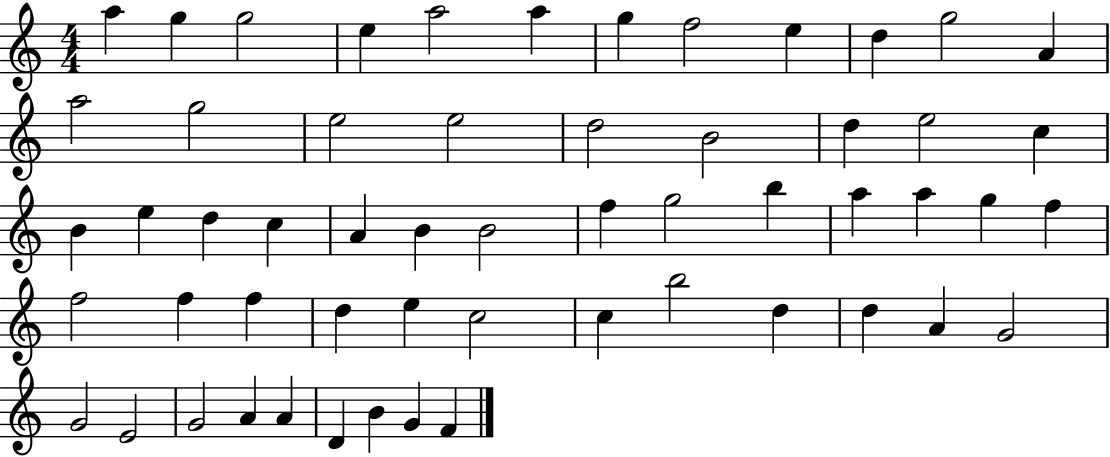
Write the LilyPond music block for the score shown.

{
  \clef treble
  \numericTimeSignature
  \time 4/4
  \key c \major
  a''4 g''4 g''2 | e''4 a''2 a''4 | g''4 f''2 e''4 | d''4 g''2 a'4 | \break a''2 g''2 | e''2 e''2 | d''2 b'2 | d''4 e''2 c''4 | \break b'4 e''4 d''4 c''4 | a'4 b'4 b'2 | f''4 g''2 b''4 | a''4 a''4 g''4 f''4 | \break f''2 f''4 f''4 | d''4 e''4 c''2 | c''4 b''2 d''4 | d''4 a'4 g'2 | \break g'2 e'2 | g'2 a'4 a'4 | d'4 b'4 g'4 f'4 | \bar "|."
}